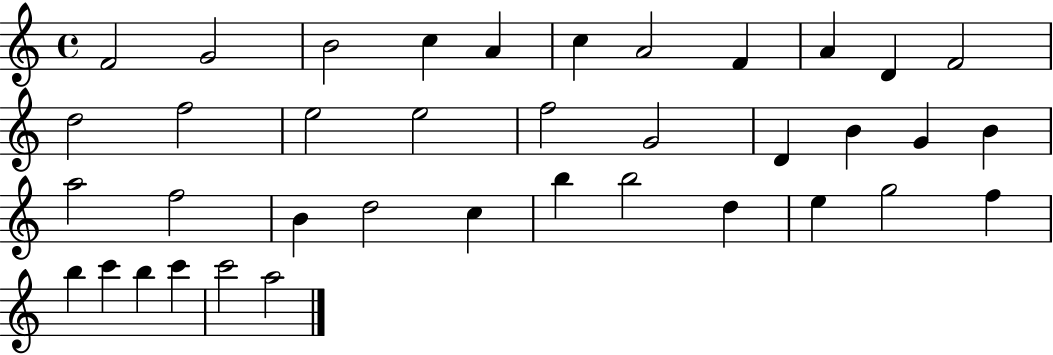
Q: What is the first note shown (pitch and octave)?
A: F4